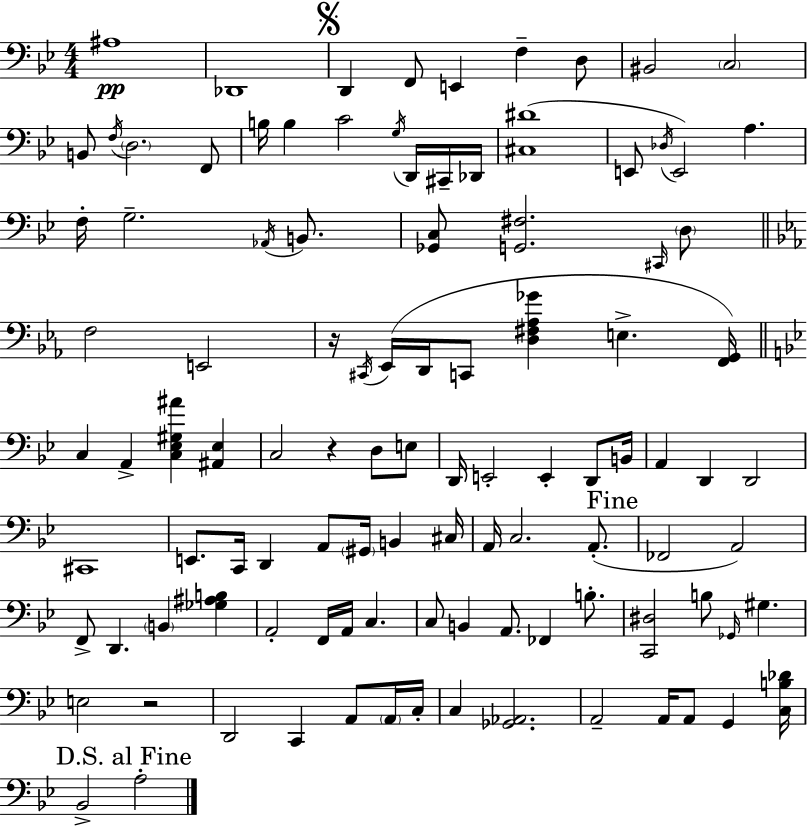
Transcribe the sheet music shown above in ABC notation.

X:1
T:
M:4/4
L:1/8
K:Bb clef=bass
!pp!^A,8 | _D,,8 !segno!| D,,2 F,, =E,,2 !tenuto!F,2 D, | ^B,,4 C,4 |
=B,, {/F,/2} D,6 F,, | =B,/2 =B,2 C4 {/G,/2} D,,/2 !tenuto!^C,,/2 _D,,/2 | ([^C,^D]8 | =E,, {/_D,/2} =E,,4) A,3 |
.F,/2 !tenuto!G,6 {/_A,,/2} =B,,3/2 | [_G,,C,] [=G,,^F,]6 {^C,,/2} D, ||
K:Cm clef=bass
F,4 =E,,4 | z/2 {/^C,,/2} (E,,/2 D,,/2 =C,, [D,^F,A,_G]2 !accent!=E,3 [=F,,=G,,]/2) ||
K:Bb clef=bass
C,2 !accent!A,,2 [C,E,^G,^A]2 [^A,,E,]2 | C,4 z2 D, =E, | D,,/2 .=E,,4 .=E,,2 D,, =B,,/2 | A,,2 D,,2 D,,4 |
^C,,8 | =E,,3/2 C,,/2 D,,2 A,, ^G,,/2 =B,,2 ^C,/2 | A,,/2 C,6 (.A,,3/2 "^Fine"| _F,,4 A,,4) |
!accent!F,, D,,3 =B,,2 [_G,^A,=B,]2 | .A,,4 F,,/2 A,,/2 C,3 | C, =B,,2 A,,3/2 _F,,2 .=B,3/2 | [C,,^D,]4 =B, {_G,,/2} ^G,3 |
=E,4 z4 | D,,4 C,,2 A,, A,,/2 .C,/2 | C,2 [_G,,_A,,]6 | !tenuto!A,,4 A,,/2 A,, G,,2 [C,=B,_D]/2 |
!accent!B,,4 .A,4 "^D.S. al Fine"|]